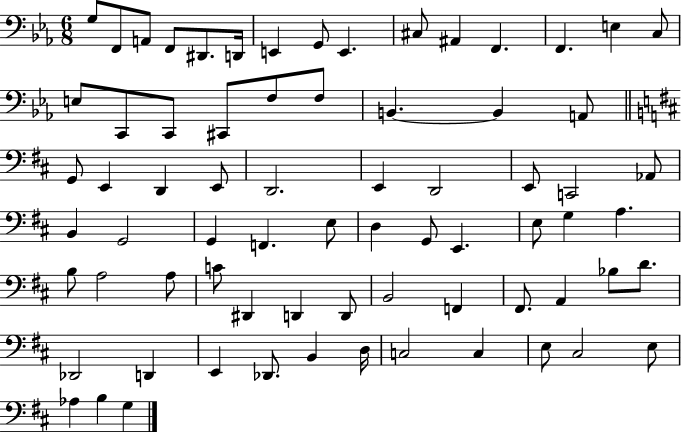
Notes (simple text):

G3/e F2/e A2/e F2/e D#2/e. D2/s E2/q G2/e E2/q. C#3/e A#2/q F2/q. F2/q. E3/q C3/e E3/e C2/e C2/e C#2/e F3/e F3/e B2/q. B2/q A2/e G2/e E2/q D2/q E2/e D2/h. E2/q D2/h E2/e C2/h Ab2/e B2/q G2/h G2/q F2/q. E3/e D3/q G2/e E2/q. E3/e G3/q A3/q. B3/e A3/h A3/e C4/e D#2/q D2/q D2/e B2/h F2/q F#2/e. A2/q Bb3/e D4/e. Db2/h D2/q E2/q Db2/e. B2/q D3/s C3/h C3/q E3/e C#3/h E3/e Ab3/q B3/q G3/q